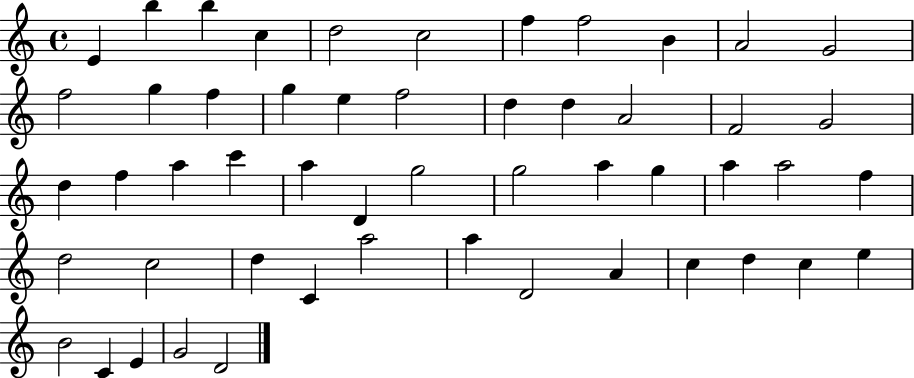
X:1
T:
M:C
L:1/8
K:C
E2 b2 b2 c2 | d4 c4 | f2 f4 B2 | A4 G4 |
f4 g2 f2 | g2 e2 f4 | d2 d2 A4 | F4 G4 |
d2 f2 a2 c'2 | a2 D2 g4 | g4 a2 g2 | a2 a4 f2 |
d4 c4 | d2 C2 a4 | a2 D4 A2 | c2 d2 c2 e2 |
B4 C2 E2 | G4 D4 |]